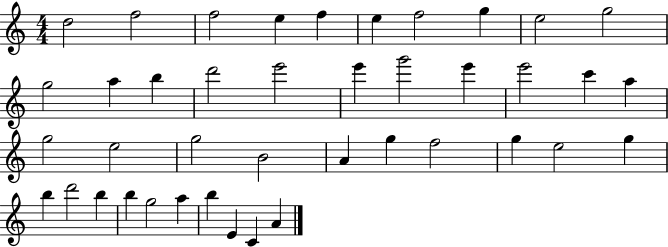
D5/h F5/h F5/h E5/q F5/q E5/q F5/h G5/q E5/h G5/h G5/h A5/q B5/q D6/h E6/h E6/q G6/h E6/q E6/h C6/q A5/q G5/h E5/h G5/h B4/h A4/q G5/q F5/h G5/q E5/h G5/q B5/q D6/h B5/q B5/q G5/h A5/q B5/q E4/q C4/q A4/q